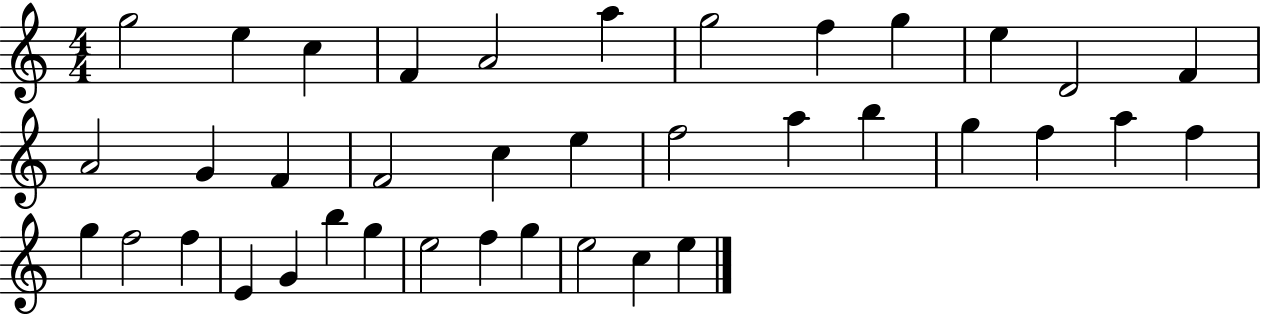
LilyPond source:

{
  \clef treble
  \numericTimeSignature
  \time 4/4
  \key c \major
  g''2 e''4 c''4 | f'4 a'2 a''4 | g''2 f''4 g''4 | e''4 d'2 f'4 | \break a'2 g'4 f'4 | f'2 c''4 e''4 | f''2 a''4 b''4 | g''4 f''4 a''4 f''4 | \break g''4 f''2 f''4 | e'4 g'4 b''4 g''4 | e''2 f''4 g''4 | e''2 c''4 e''4 | \break \bar "|."
}